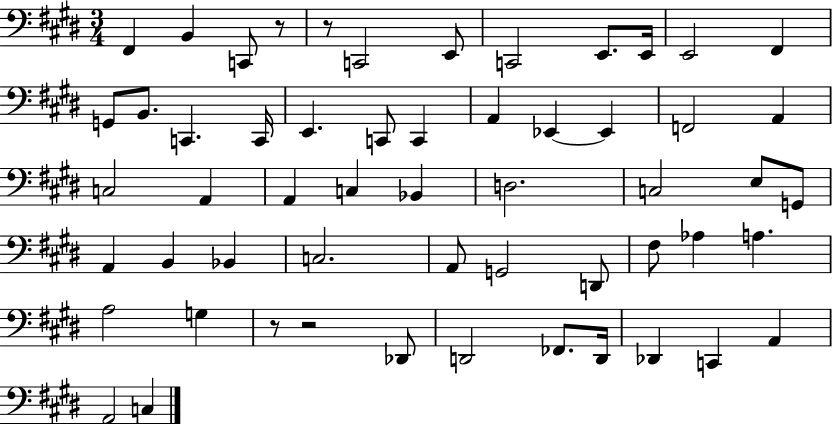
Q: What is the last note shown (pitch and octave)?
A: C3